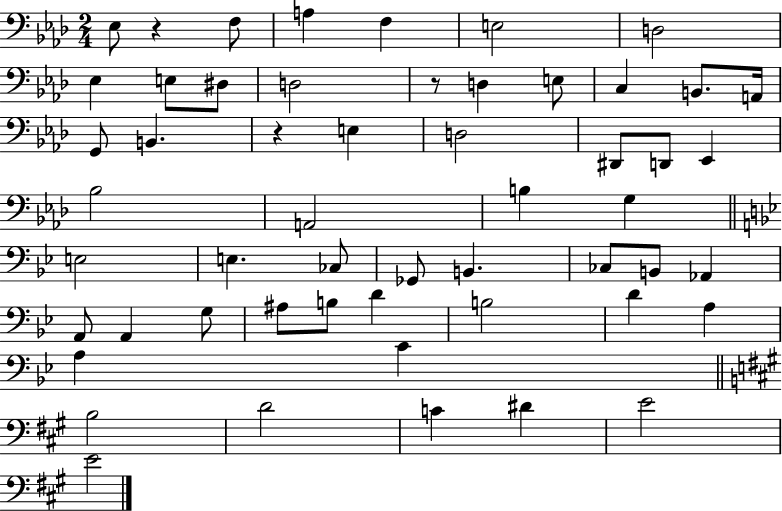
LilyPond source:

{
  \clef bass
  \numericTimeSignature
  \time 2/4
  \key aes \major
  ees8 r4 f8 | a4 f4 | e2 | d2 | \break ees4 e8 dis8 | d2 | r8 d4 e8 | c4 b,8. a,16 | \break g,8 b,4. | r4 e4 | d2 | dis,8 d,8 ees,4 | \break bes2 | a,2 | b4 g4 | \bar "||" \break \key g \minor e2 | e4. ces8 | ges,8 b,4. | ces8 b,8 aes,4 | \break a,8 a,4 g8 | ais8 b8 d'4 | b2 | d'4 a4 | \break a4 c'4 | \bar "||" \break \key a \major b2 | d'2 | c'4 dis'4 | e'2 | \break e'2 | \bar "|."
}